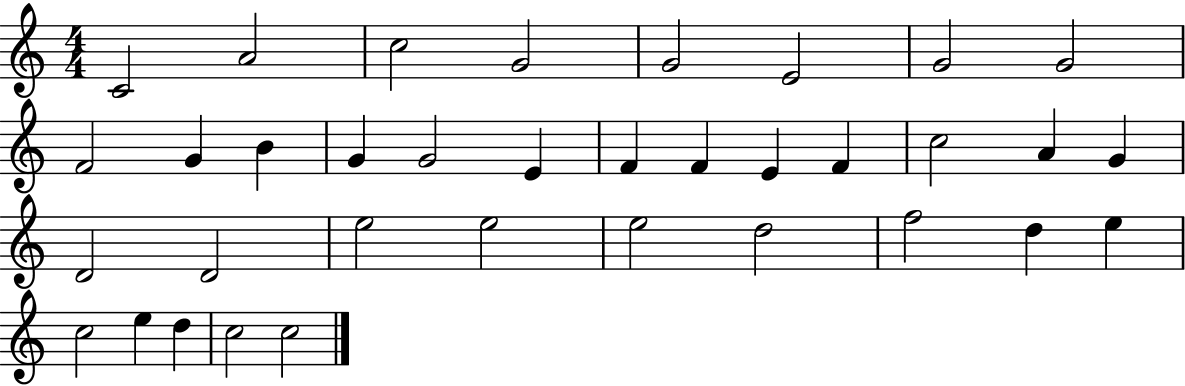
C4/h A4/h C5/h G4/h G4/h E4/h G4/h G4/h F4/h G4/q B4/q G4/q G4/h E4/q F4/q F4/q E4/q F4/q C5/h A4/q G4/q D4/h D4/h E5/h E5/h E5/h D5/h F5/h D5/q E5/q C5/h E5/q D5/q C5/h C5/h